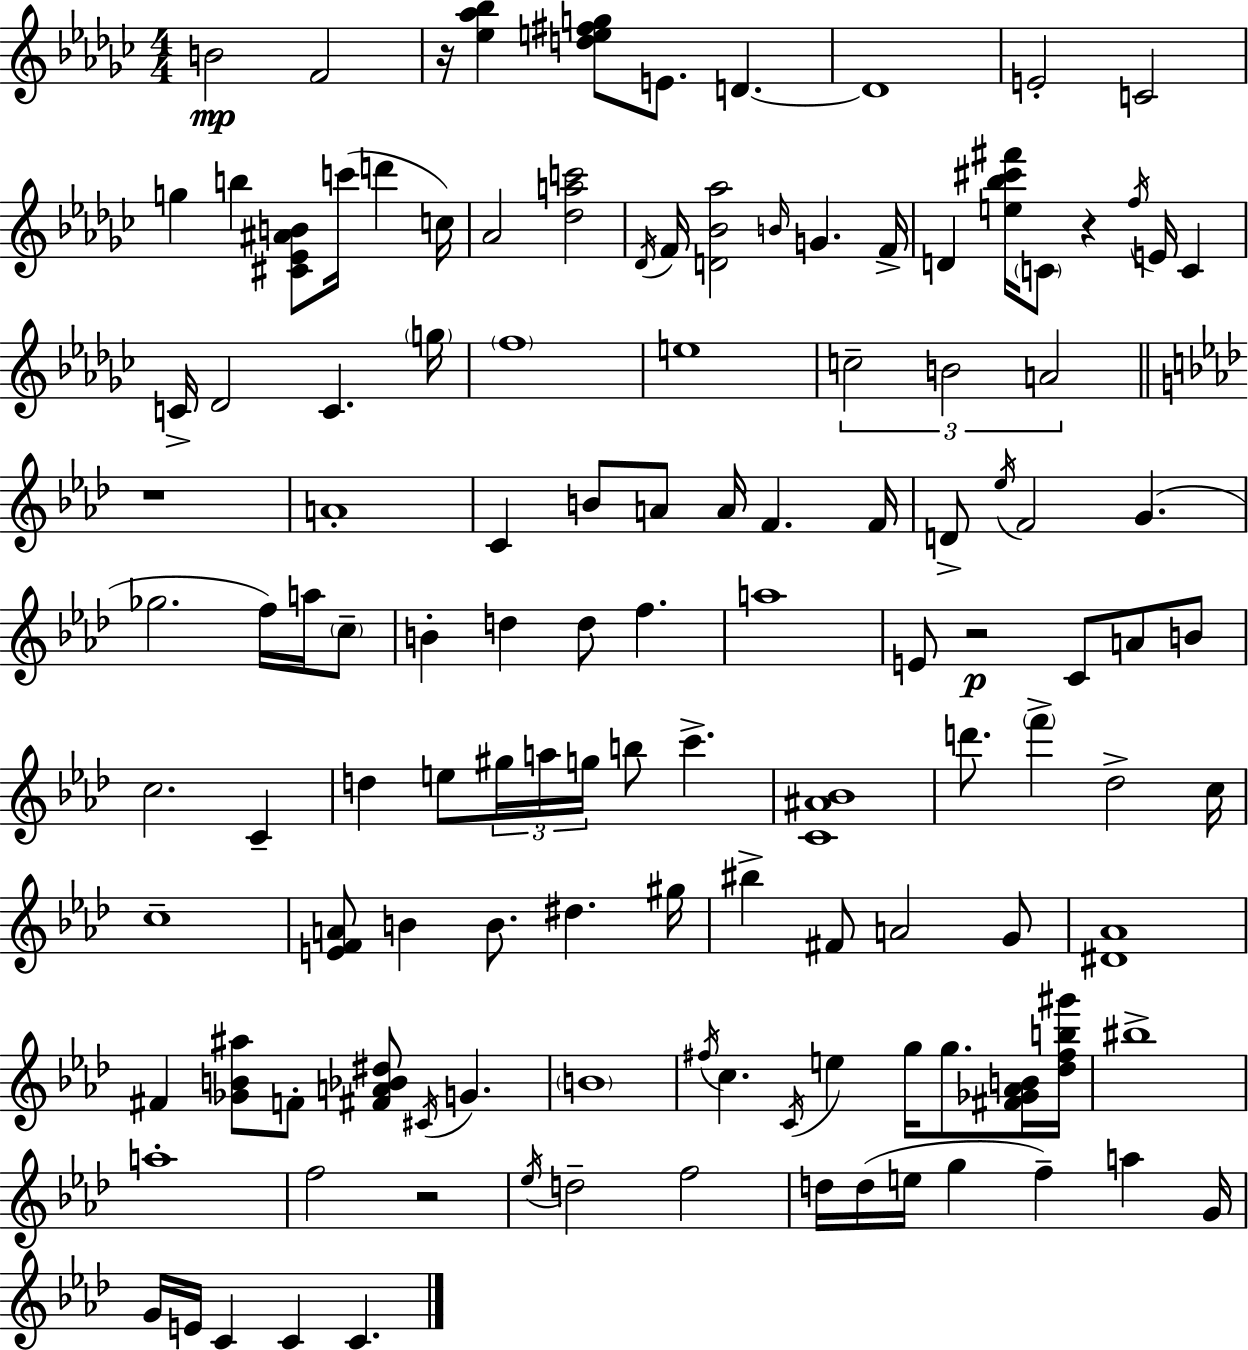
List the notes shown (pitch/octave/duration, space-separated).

B4/h F4/h R/s [Eb5,Ab5,Bb5]/q [D5,E5,F#5,G5]/e E4/e. D4/q. D4/w E4/h C4/h G5/q B5/q [C#4,Eb4,A#4,B4]/e C6/s D6/q C5/s Ab4/h [Db5,A5,C6]/h {Db4/s} F4/s [D4,Bb4,Ab5]/h {B4/s} G4/q. F4/s D4/q [E5,Bb5,C#6,F#6]/s C4/e R/q {F5/s} E4/s C4/q C4/s Db4/h C4/q. G5/s F5/w E5/w 3(C5/h B4/h A4/h) R/w A4/w C4/q B4/e A4/e A4/s F4/q. F4/s D4/e {Eb5/s} F4/h G4/q. Gb5/h. F5/s A5/s C5/e B4/q D5/q D5/e F5/q. A5/w E4/e R/h C4/e A4/e B4/e C5/h. C4/q D5/q E5/e 3(G#5/s A5/s G5/s) B5/e C6/q. [C4,A#4,Bb4]/w D6/e. F6/q Db5/h C5/s C5/w [E4,F4,A4]/e B4/q B4/e. D#5/q. G#5/s B#5/q F#4/e A4/h G4/e [D#4,Ab4]/w F#4/q [Gb4,B4,A#5]/e F4/e [F#4,A4,Bb4,D#5]/e {C#4/s} G4/q. B4/w {F#5/s} C5/q. {C4/s} E5/q G5/s G5/e. [F#4,Gb4,Ab4,B4]/s [Db5,F#5,B5,G#6]/s B#5/w A5/w F5/h R/h {Eb5/s} D5/h F5/h D5/s D5/s E5/s G5/q F5/q A5/q G4/s G4/s E4/s C4/q C4/q C4/q.